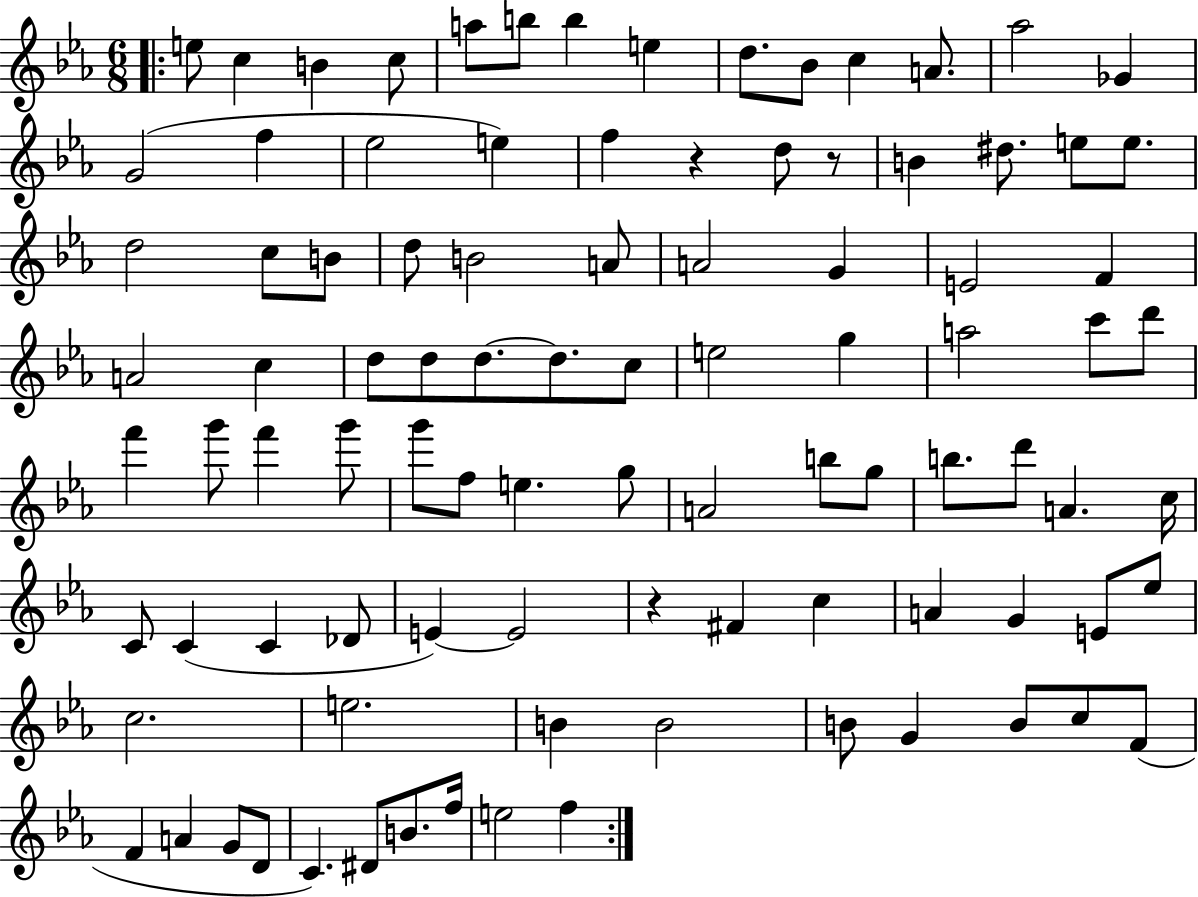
{
  \clef treble
  \numericTimeSignature
  \time 6/8
  \key ees \major
  \repeat volta 2 { \bar ".|:" e''8 c''4 b'4 c''8 | a''8 b''8 b''4 e''4 | d''8. bes'8 c''4 a'8. | aes''2 ges'4 | \break g'2( f''4 | ees''2 e''4) | f''4 r4 d''8 r8 | b'4 dis''8. e''8 e''8. | \break d''2 c''8 b'8 | d''8 b'2 a'8 | a'2 g'4 | e'2 f'4 | \break a'2 c''4 | d''8 d''8 d''8.~ d''8. c''8 | e''2 g''4 | a''2 c'''8 d'''8 | \break f'''4 g'''8 f'''4 g'''8 | g'''8 f''8 e''4. g''8 | a'2 b''8 g''8 | b''8. d'''8 a'4. c''16 | \break c'8 c'4( c'4 des'8 | e'4~) e'2 | r4 fis'4 c''4 | a'4 g'4 e'8 ees''8 | \break c''2. | e''2. | b'4 b'2 | b'8 g'4 b'8 c''8 f'8( | \break f'4 a'4 g'8 d'8 | c'4.) dis'8 b'8. f''16 | e''2 f''4 | }
}